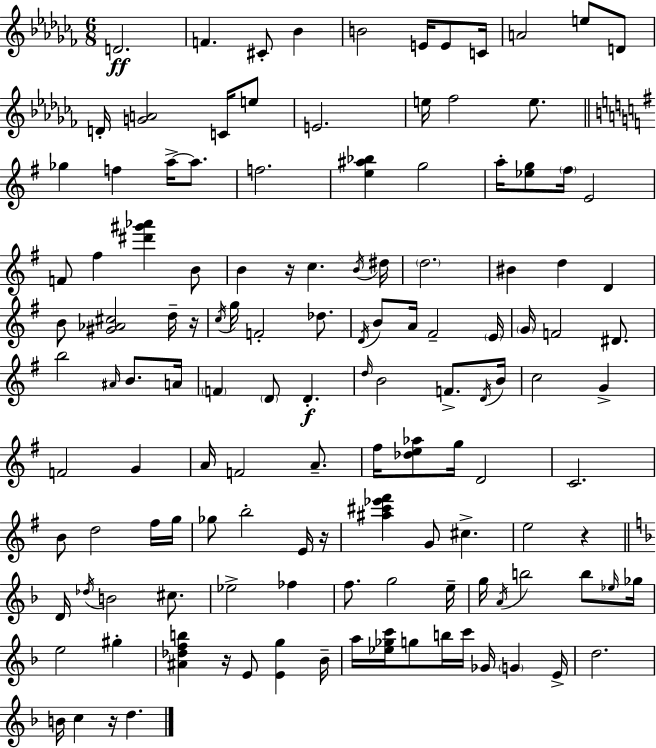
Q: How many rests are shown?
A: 6